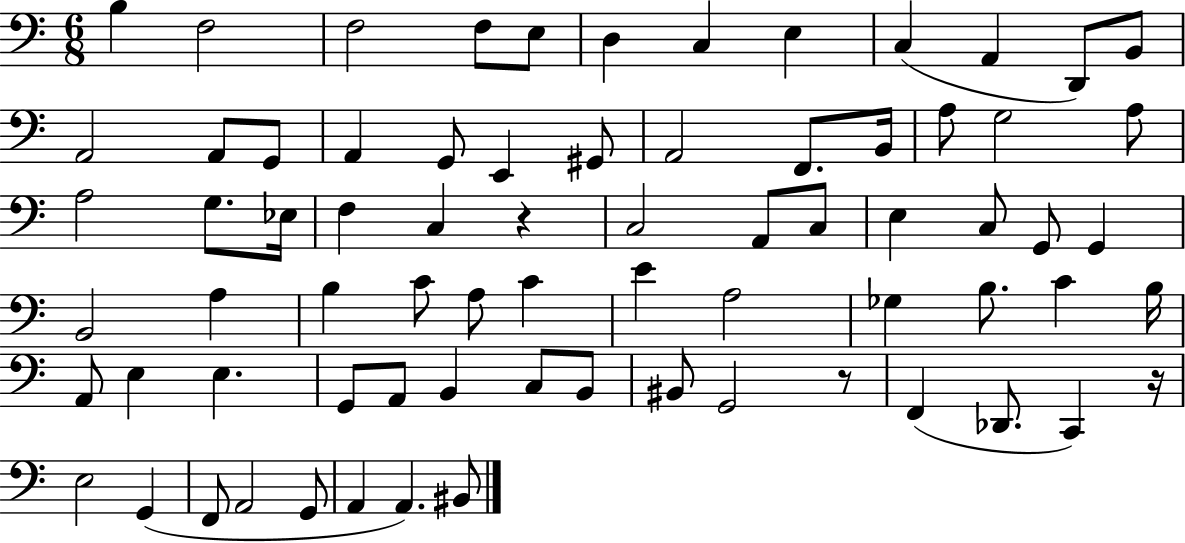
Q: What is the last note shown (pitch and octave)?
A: B#2